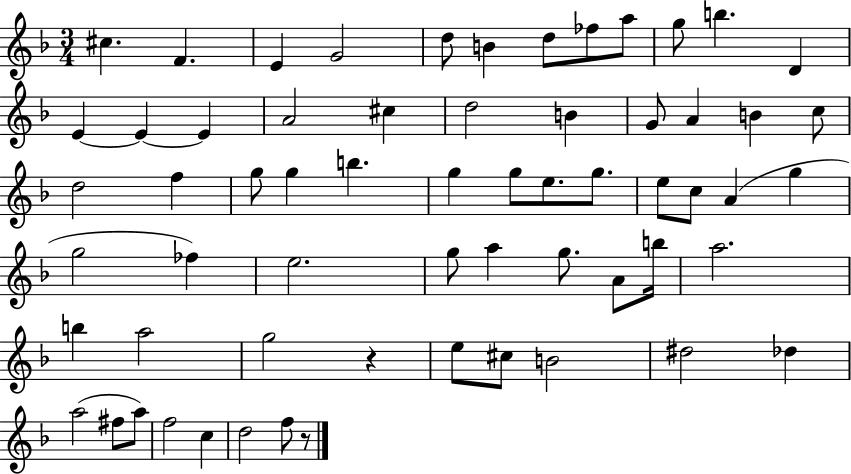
C#5/q. F4/q. E4/q G4/h D5/e B4/q D5/e Fb5/e A5/e G5/e B5/q. D4/q E4/q E4/q E4/q A4/h C#5/q D5/h B4/q G4/e A4/q B4/q C5/e D5/h F5/q G5/e G5/q B5/q. G5/q G5/e E5/e. G5/e. E5/e C5/e A4/q G5/q G5/h Fb5/q E5/h. G5/e A5/q G5/e. A4/e B5/s A5/h. B5/q A5/h G5/h R/q E5/e C#5/e B4/h D#5/h Db5/q A5/h F#5/e A5/e F5/h C5/q D5/h F5/e R/e